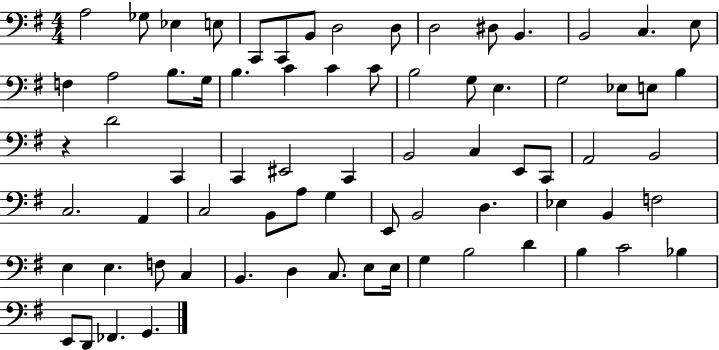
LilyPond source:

{
  \clef bass
  \numericTimeSignature
  \time 4/4
  \key g \major
  a2 ges8 ees4 e8 | c,8 c,8 b,8 d2 d8 | d2 dis8 b,4. | b,2 c4. e8 | \break f4 a2 b8. g16 | b4. c'4 c'4 c'8 | b2 g8 e4. | g2 ees8 e8 b4 | \break r4 d'2 c,4 | c,4 eis,2 c,4 | b,2 c4 e,8 c,8 | a,2 b,2 | \break c2. a,4 | c2 b,8 a8 g4 | e,8 b,2 d4. | ees4 b,4 f2 | \break e4 e4. f8 c4 | b,4. d4 c8. e8 e16 | g4 b2 d'4 | b4 c'2 bes4 | \break e,8 d,8 fes,4. g,4. | \bar "|."
}